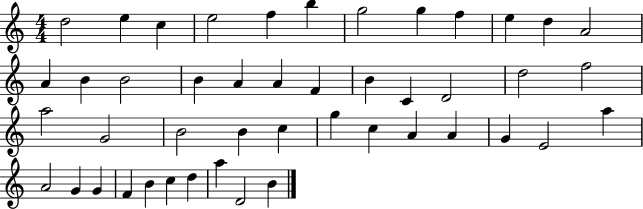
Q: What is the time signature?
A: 4/4